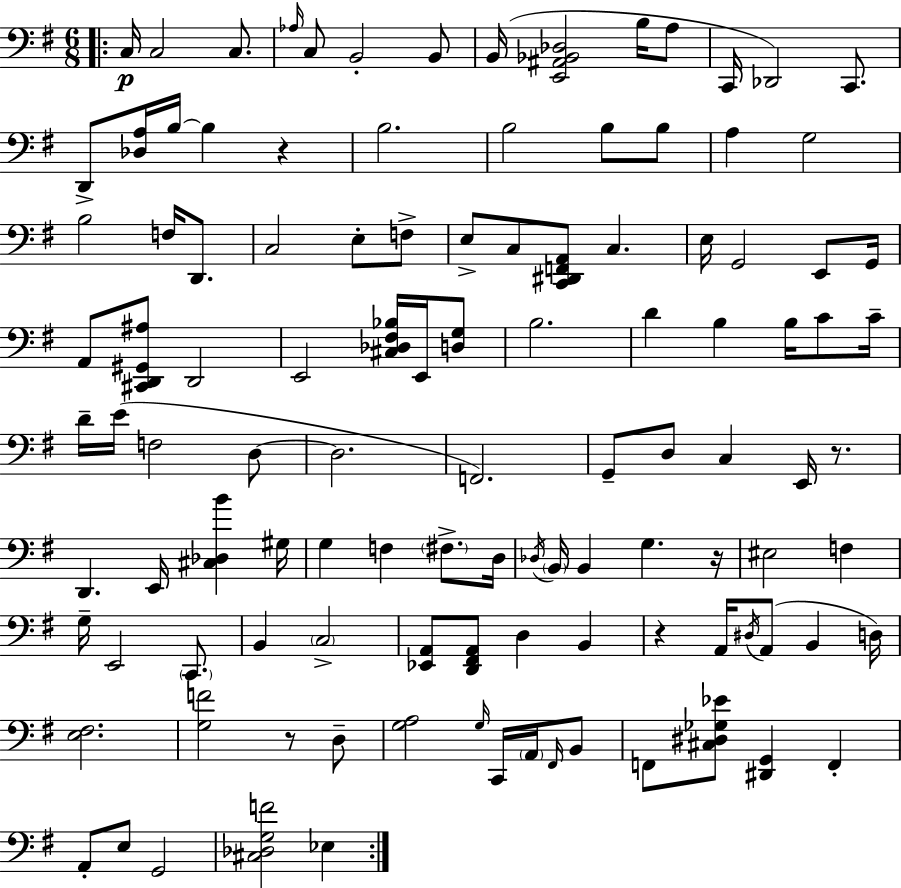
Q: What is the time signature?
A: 6/8